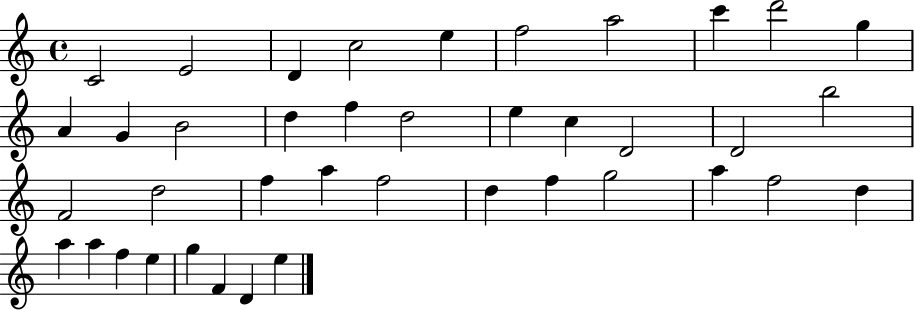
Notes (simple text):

C4/h E4/h D4/q C5/h E5/q F5/h A5/h C6/q D6/h G5/q A4/q G4/q B4/h D5/q F5/q D5/h E5/q C5/q D4/h D4/h B5/h F4/h D5/h F5/q A5/q F5/h D5/q F5/q G5/h A5/q F5/h D5/q A5/q A5/q F5/q E5/q G5/q F4/q D4/q E5/q